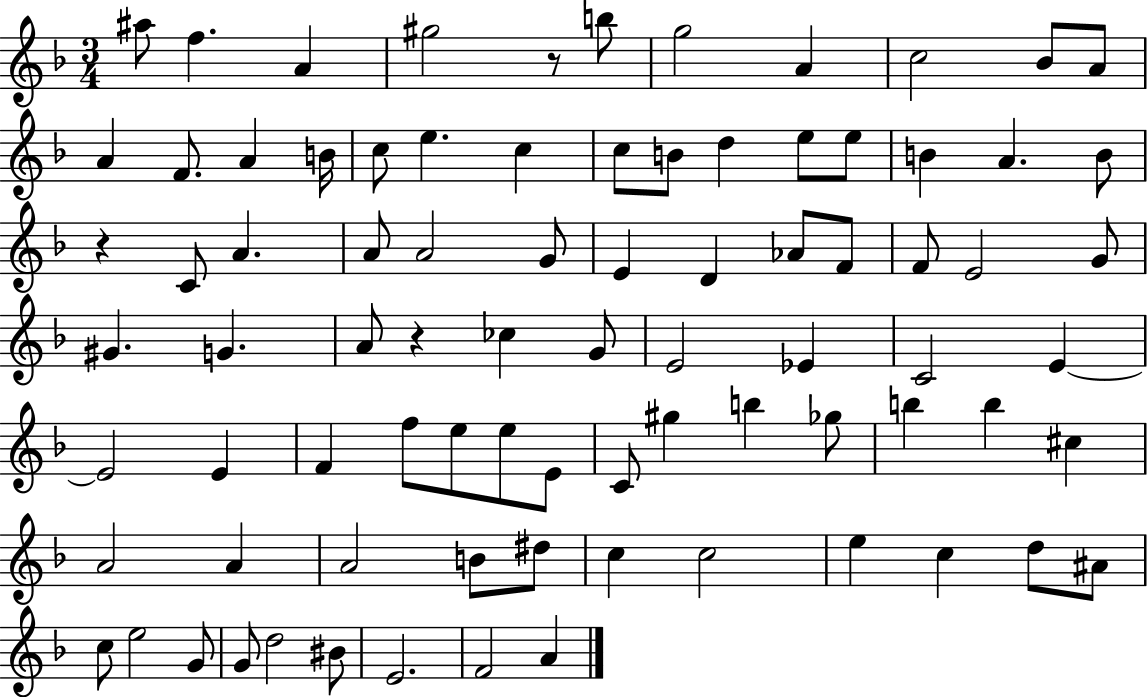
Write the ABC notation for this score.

X:1
T:
M:3/4
L:1/8
K:F
^a f3 =A2 | ^g4 z =b | g4 A2 | c4 B A |
A2 F3/2 A2 =B/2 | c e3 c2 | c =B d2 e e | =B2 A3 =B |
z2 C A3 | A A4 G | E2 D2 _A F | F E4 G |
^G3 =G3 | A z2 _c2 G | E4 _E2 | C4 E2- |
E4 E2 | F2 f e e E | C ^g2 =b2 _g | =b2 =b2 ^c2 |
A4 A2 | A4 =B ^d | c2 c4 | e2 c2 d ^A |
c e4 G | G d4 ^B | E6 | F4 A2 |]